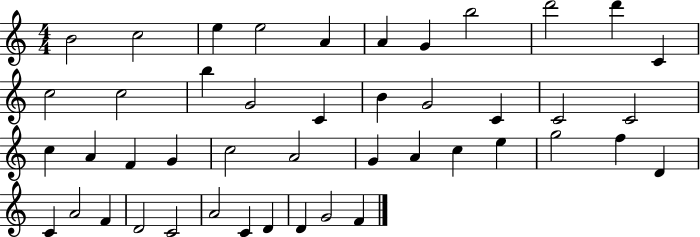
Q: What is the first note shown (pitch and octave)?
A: B4